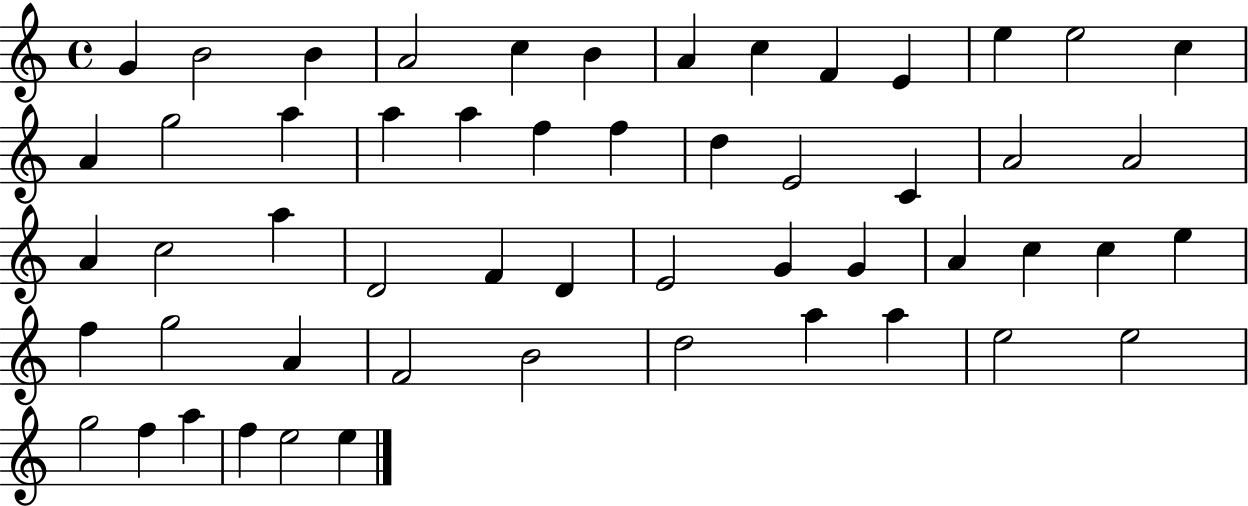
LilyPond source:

{
  \clef treble
  \time 4/4
  \defaultTimeSignature
  \key c \major
  g'4 b'2 b'4 | a'2 c''4 b'4 | a'4 c''4 f'4 e'4 | e''4 e''2 c''4 | \break a'4 g''2 a''4 | a''4 a''4 f''4 f''4 | d''4 e'2 c'4 | a'2 a'2 | \break a'4 c''2 a''4 | d'2 f'4 d'4 | e'2 g'4 g'4 | a'4 c''4 c''4 e''4 | \break f''4 g''2 a'4 | f'2 b'2 | d''2 a''4 a''4 | e''2 e''2 | \break g''2 f''4 a''4 | f''4 e''2 e''4 | \bar "|."
}